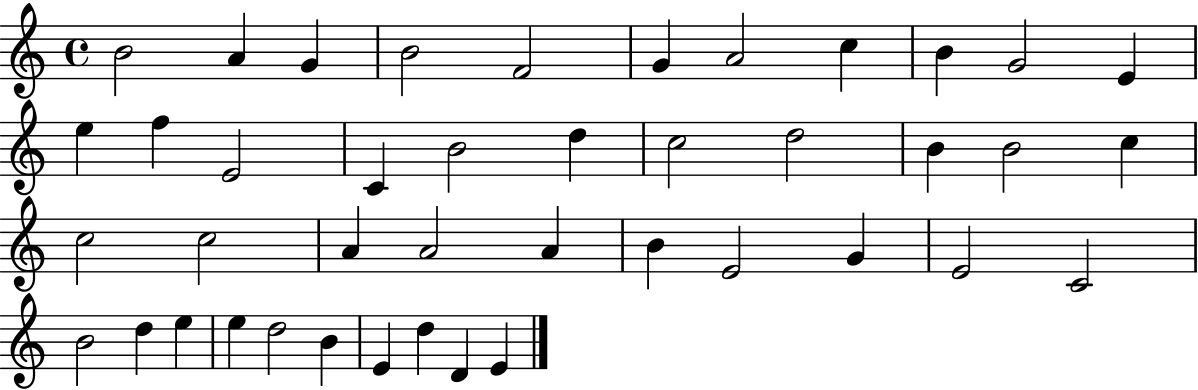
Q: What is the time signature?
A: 4/4